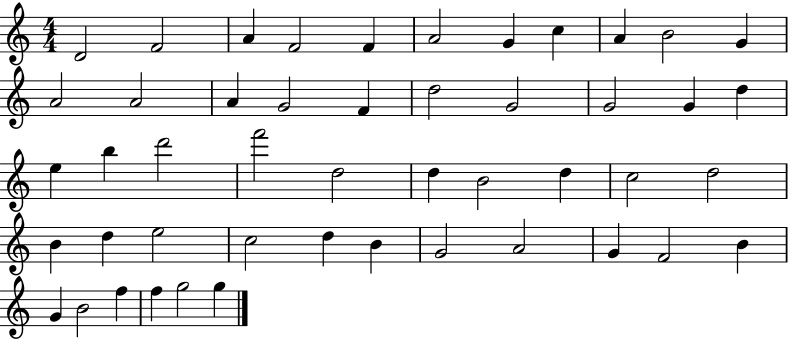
X:1
T:
M:4/4
L:1/8
K:C
D4 F4 | A2 F4 F2 | A4 G2 c2 | A2 B4 G2 |
A4 A4 | A2 G4 F2 | d4 G4 | G4 G2 d2 |
e2 b2 d'4 | f'4 d4 | d2 B4 d2 | c4 d4 |
B2 d2 e4 | c4 d2 B2 | G4 A4 | G2 F4 B2 |
G2 B4 f2 | f2 g4 g2 |]